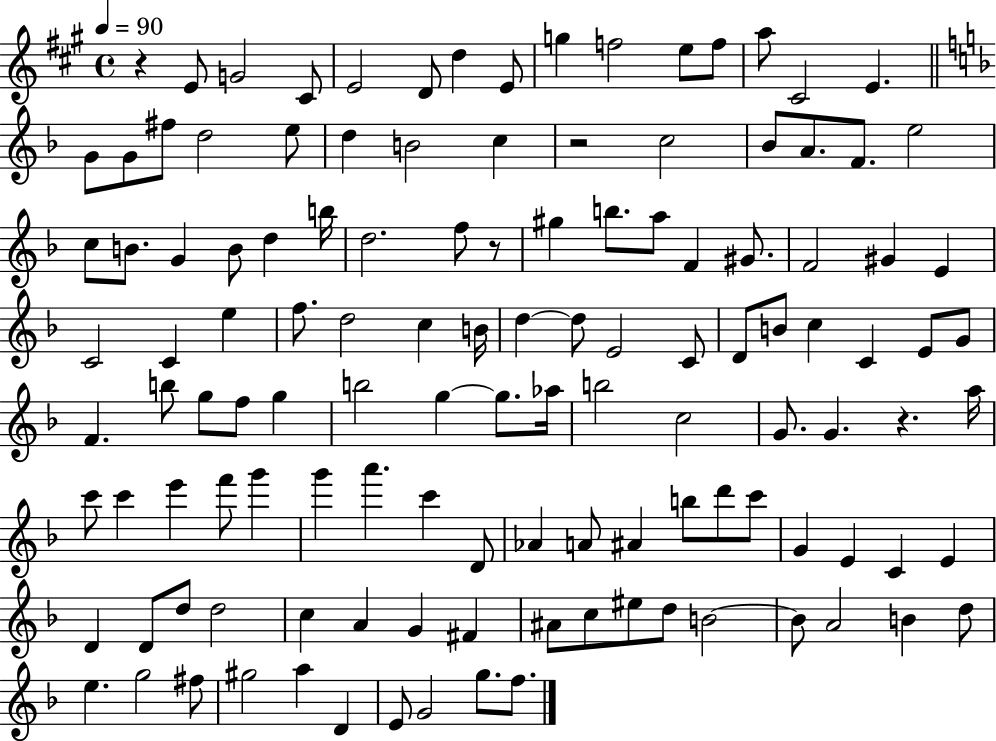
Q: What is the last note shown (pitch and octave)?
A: F5